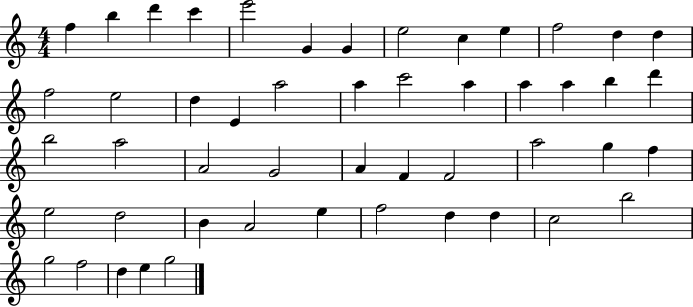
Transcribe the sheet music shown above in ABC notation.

X:1
T:
M:4/4
L:1/8
K:C
f2 b2 d'2 c'2 | e'4 G2 G2 | e4 c2 e2 | f4 d2 d2 |
f4 e4 | d2 E2 a4 | a2 c'4 a2 | a2 a2 b2 d'2 |
b4 a4 | A4 G4 | A2 F2 F4 | a4 g2 f2 |
e4 d4 | B2 A4 e2 | f4 d2 d2 | c4 b4 |
g4 f4 | d2 e2 g4 |]